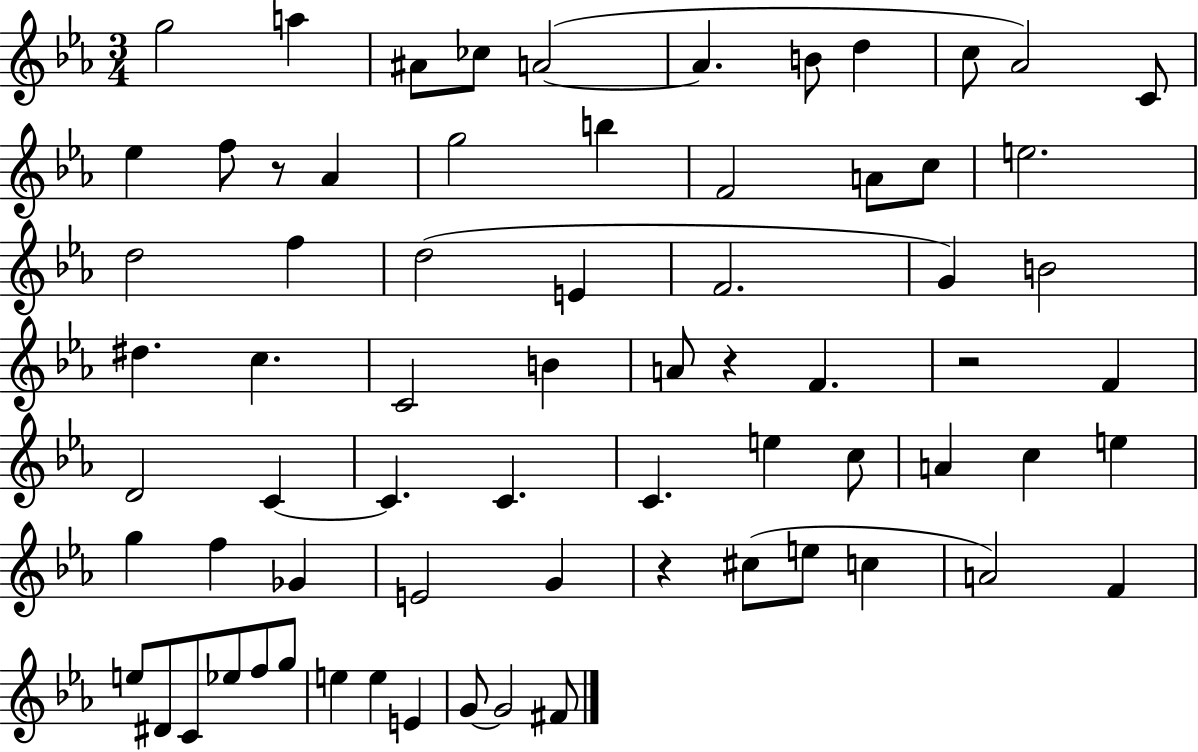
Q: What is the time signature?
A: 3/4